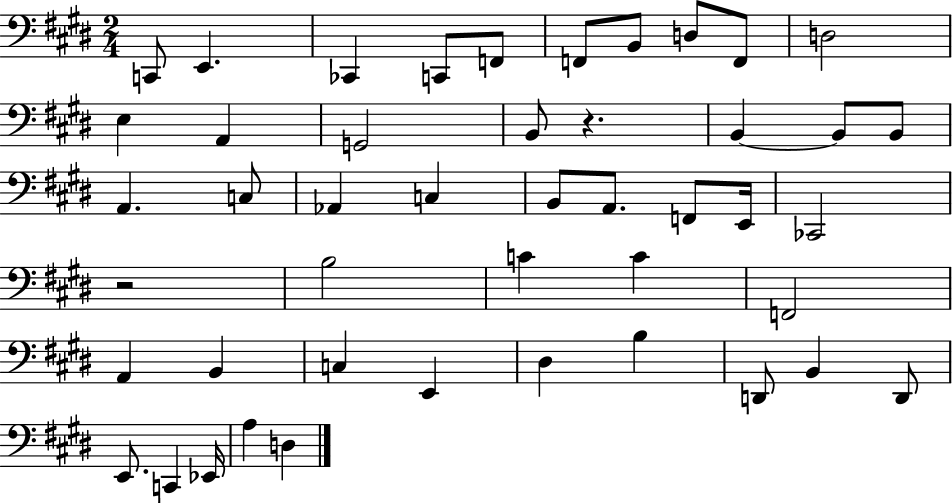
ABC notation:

X:1
T:
M:2/4
L:1/8
K:E clef=bass
=C,, E,,3 | _C,,2 =C,, =F,, | =F,, B,, =D, =F,, | =D,4 |
E,2 A,,2 | =G,,4 | B,, z3 | B,,2- B,, B,, |
A,,3 =C, | _A,,2 =C,2 | B,, A,,3/2 =F,, E,,/2 | _C,,4 |
z4 | B,4 | =C2 =C2 | =F,,4 |
A,,2 B,,2 | =C,2 E,,2 | D,2 B,2 | =D,, B,,2 =D,, |
E,,3/2 =C,,2 _E,,/2 | A,2 =D,2 |]